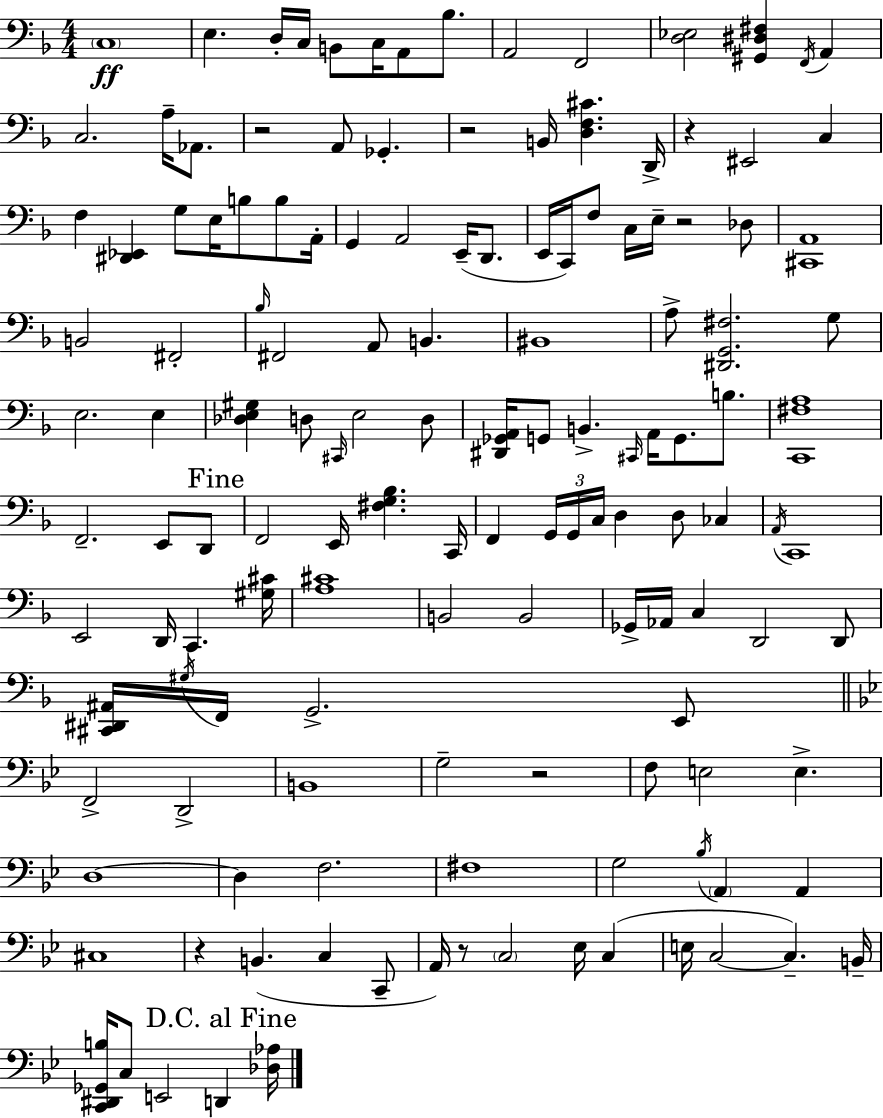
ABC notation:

X:1
T:
M:4/4
L:1/8
K:F clef=bass
!ff!C,8 | E,3 .D,/2 C,/2 =B,, C,/2 A,, _B,3/2 | A,,4 F,,4 | [D,_E,]4 [^G,,^D,^F,]2 {/=F,,/2} A,,2 |
C,6 !tenuto!A,/2 _A,,3/2 | z4 A,, ._G,,3 | z4 =B,,/2 [D,F,^C]3 !accent!D,,/2 | z2 ^E,,4 C,2 |
F,2 [^D,,_E,,]2 G, =E,/2 =B, =B, .A,,/2 | G,,2 A,,4 (!tenuto!E,,/2 D,,3/2 | E,,/2 C,,/2) F, C,/2 !tenuto!E,/2 z4 _D, | [^C,,A,,]8 |
=B,,4 .^F,,4 | {B,/2} ^F,,4 A,, =B,,3 | ^B,,8 | !accent!A, [^D,,G,,^F,]6 G, |
E,6 E,2 | [_D,E,^G,]2 =D, {^C,,/2} E,4 =D, | [^D,,_G,,A,,]/2 =G,, !accent!=B,,3 {^C,,/2} A,,/2 =G,,3/2 =B,3/2 | [C,,^F,A,]8 |
!tenuto!F,,6 E,, D,, "^Fine"| F,,4 E,,/2 [^F,G,B,]3 C,,/2 | F,,2 (3G,,/2 G,,/2 C,/2 D,2 D, _C,2 | {/A,,/2} C,,8 |
E,,4 D,,/2 C,,3 [^G,^C]/2 | [A,^C]8 | =B,,4 =B,,4 | !accent!_G,,/2 _A,,/2 C,2 D,,4 D,, |
[^C,,^D,,^A,,]/2 {/^G,/2} F,,/2 !accent!=G,,6 E,, ||
K:Bb clef=bass
!accent!F,,4 !accent!D,,4 | =B,,8 | !tenuto!G,4 z4 | F, =E,4 !accent!=E,3 |
D,8- | D,2 F,6 | ^F,8 | G,4 {/B,/2} A,,2 A,,2 |
^C,8 | z2 (=B,,3 C,2 !tenuto!C,, | A,,/2) z C,4 E,/2 (C,2 | =E,/2 C,4- !tenuto!C,3) !tenuto!=B,,/2 |
[C,,^D,,_G,,=B,]/2 C, =E,,4 =D,,2 [_D,_A,]/2 "^D.C. al Fine"|]